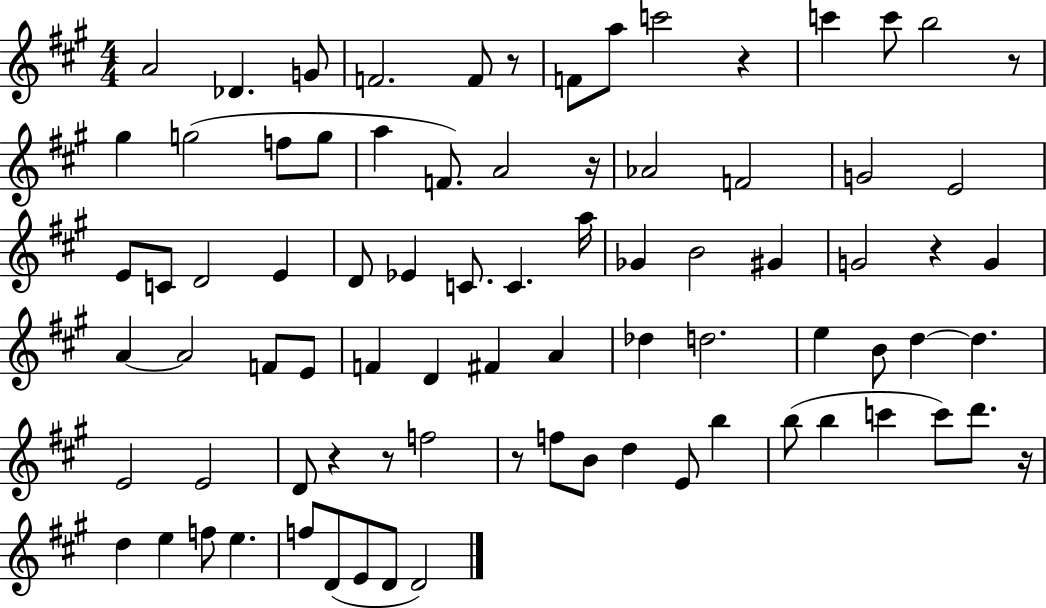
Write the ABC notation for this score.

X:1
T:
M:4/4
L:1/8
K:A
A4 _D3 =G | =F6 =F z | =F a =c'4 z2 | =c'2 =c' b4 z |
g2 (=g4 =f =g | a2 =F3/2) A4 z/2 | _A4 =F4 | =G4 E4 |
E =C D4 E2 | D _E2 =C3/2 =C3 a/2 | _G2 B4 ^G2 | =G4 z2 =G2 |
A2- A4 =F E | =F2 D2 ^F2 A2 | _d2 =d6 | e2 B d2- d3 |
E4 E4 | D z2 z =f4 | z =f B d2 E b2 | (b b2 =c'2 =c') d'3/2 z/2 |
d2 e2 =f e3 | =f (D E D D4) |]